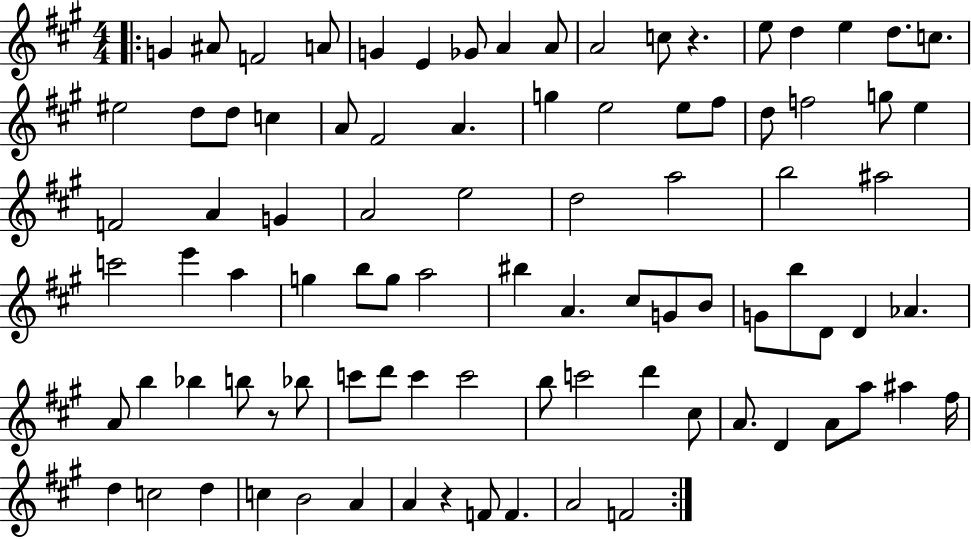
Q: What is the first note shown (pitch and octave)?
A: G4